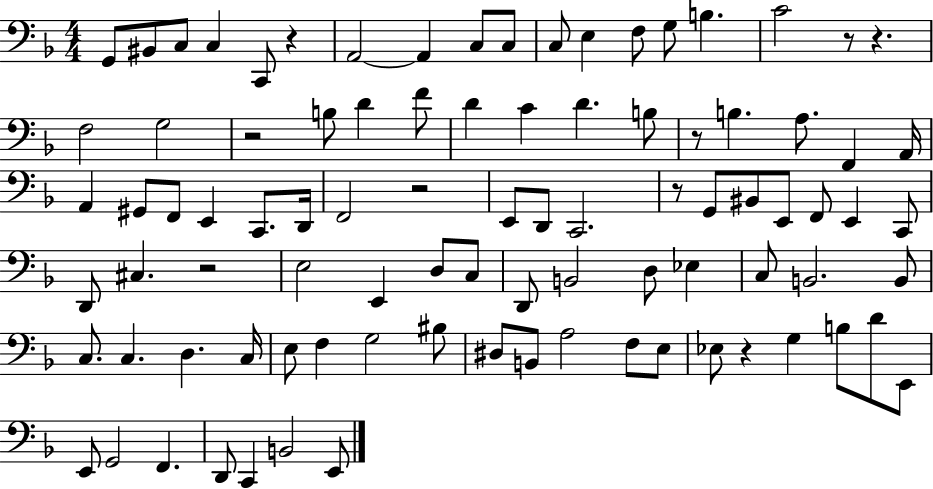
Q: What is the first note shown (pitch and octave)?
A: G2